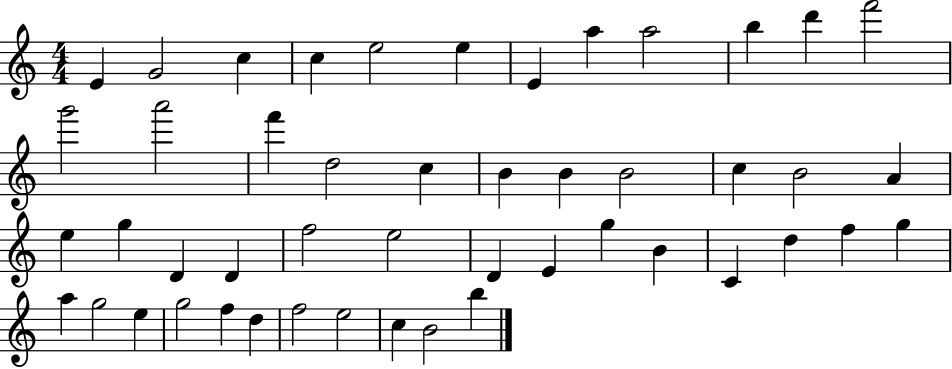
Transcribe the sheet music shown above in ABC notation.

X:1
T:
M:4/4
L:1/8
K:C
E2 G4 c2 | c2 e4 e2 | E2 a2 a4 | b2 d'2 f'4 |
g'4 a'4 | f'2 d4 c2 | B2 B2 B4 | c2 B4 A2 |
e2 g2 D2 D2 | f4 e4 | D2 E2 g2 B2 | C2 d2 f2 g2 |
a2 g4 e2 | g4 f2 d2 | f4 e4 | c2 B4 b2 |]